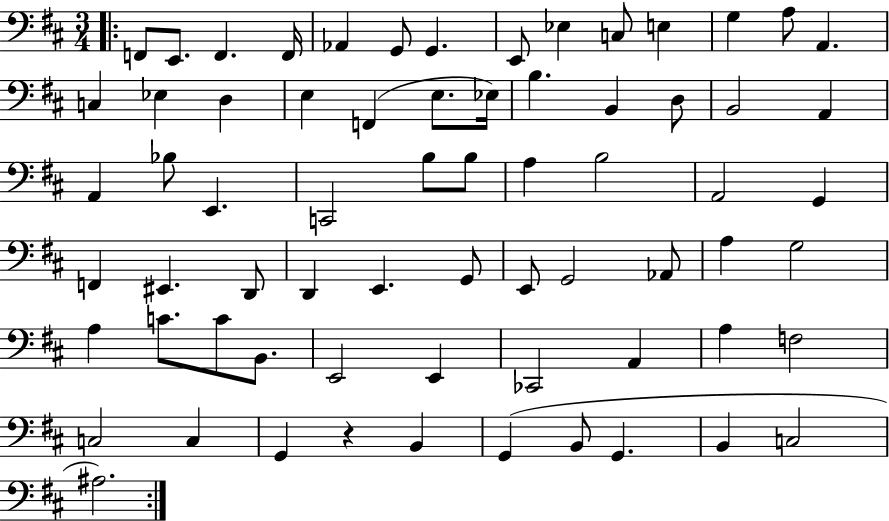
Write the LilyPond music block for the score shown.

{
  \clef bass
  \numericTimeSignature
  \time 3/4
  \key d \major
  \repeat volta 2 { \bar ".|:" f,8 e,8. f,4. f,16 | aes,4 g,8 g,4. | e,8 ees4 c8 e4 | g4 a8 a,4. | \break c4 ees4 d4 | e4 f,4( e8. ees16) | b4. b,4 d8 | b,2 a,4 | \break a,4 bes8 e,4. | c,2 b8 b8 | a4 b2 | a,2 g,4 | \break f,4 eis,4. d,8 | d,4 e,4. g,8 | e,8 g,2 aes,8 | a4 g2 | \break a4 c'8. c'8 b,8. | e,2 e,4 | ces,2 a,4 | a4 f2 | \break c2 c4 | g,4 r4 b,4 | g,4( b,8 g,4. | b,4 c2 | \break ais2.) | }
}